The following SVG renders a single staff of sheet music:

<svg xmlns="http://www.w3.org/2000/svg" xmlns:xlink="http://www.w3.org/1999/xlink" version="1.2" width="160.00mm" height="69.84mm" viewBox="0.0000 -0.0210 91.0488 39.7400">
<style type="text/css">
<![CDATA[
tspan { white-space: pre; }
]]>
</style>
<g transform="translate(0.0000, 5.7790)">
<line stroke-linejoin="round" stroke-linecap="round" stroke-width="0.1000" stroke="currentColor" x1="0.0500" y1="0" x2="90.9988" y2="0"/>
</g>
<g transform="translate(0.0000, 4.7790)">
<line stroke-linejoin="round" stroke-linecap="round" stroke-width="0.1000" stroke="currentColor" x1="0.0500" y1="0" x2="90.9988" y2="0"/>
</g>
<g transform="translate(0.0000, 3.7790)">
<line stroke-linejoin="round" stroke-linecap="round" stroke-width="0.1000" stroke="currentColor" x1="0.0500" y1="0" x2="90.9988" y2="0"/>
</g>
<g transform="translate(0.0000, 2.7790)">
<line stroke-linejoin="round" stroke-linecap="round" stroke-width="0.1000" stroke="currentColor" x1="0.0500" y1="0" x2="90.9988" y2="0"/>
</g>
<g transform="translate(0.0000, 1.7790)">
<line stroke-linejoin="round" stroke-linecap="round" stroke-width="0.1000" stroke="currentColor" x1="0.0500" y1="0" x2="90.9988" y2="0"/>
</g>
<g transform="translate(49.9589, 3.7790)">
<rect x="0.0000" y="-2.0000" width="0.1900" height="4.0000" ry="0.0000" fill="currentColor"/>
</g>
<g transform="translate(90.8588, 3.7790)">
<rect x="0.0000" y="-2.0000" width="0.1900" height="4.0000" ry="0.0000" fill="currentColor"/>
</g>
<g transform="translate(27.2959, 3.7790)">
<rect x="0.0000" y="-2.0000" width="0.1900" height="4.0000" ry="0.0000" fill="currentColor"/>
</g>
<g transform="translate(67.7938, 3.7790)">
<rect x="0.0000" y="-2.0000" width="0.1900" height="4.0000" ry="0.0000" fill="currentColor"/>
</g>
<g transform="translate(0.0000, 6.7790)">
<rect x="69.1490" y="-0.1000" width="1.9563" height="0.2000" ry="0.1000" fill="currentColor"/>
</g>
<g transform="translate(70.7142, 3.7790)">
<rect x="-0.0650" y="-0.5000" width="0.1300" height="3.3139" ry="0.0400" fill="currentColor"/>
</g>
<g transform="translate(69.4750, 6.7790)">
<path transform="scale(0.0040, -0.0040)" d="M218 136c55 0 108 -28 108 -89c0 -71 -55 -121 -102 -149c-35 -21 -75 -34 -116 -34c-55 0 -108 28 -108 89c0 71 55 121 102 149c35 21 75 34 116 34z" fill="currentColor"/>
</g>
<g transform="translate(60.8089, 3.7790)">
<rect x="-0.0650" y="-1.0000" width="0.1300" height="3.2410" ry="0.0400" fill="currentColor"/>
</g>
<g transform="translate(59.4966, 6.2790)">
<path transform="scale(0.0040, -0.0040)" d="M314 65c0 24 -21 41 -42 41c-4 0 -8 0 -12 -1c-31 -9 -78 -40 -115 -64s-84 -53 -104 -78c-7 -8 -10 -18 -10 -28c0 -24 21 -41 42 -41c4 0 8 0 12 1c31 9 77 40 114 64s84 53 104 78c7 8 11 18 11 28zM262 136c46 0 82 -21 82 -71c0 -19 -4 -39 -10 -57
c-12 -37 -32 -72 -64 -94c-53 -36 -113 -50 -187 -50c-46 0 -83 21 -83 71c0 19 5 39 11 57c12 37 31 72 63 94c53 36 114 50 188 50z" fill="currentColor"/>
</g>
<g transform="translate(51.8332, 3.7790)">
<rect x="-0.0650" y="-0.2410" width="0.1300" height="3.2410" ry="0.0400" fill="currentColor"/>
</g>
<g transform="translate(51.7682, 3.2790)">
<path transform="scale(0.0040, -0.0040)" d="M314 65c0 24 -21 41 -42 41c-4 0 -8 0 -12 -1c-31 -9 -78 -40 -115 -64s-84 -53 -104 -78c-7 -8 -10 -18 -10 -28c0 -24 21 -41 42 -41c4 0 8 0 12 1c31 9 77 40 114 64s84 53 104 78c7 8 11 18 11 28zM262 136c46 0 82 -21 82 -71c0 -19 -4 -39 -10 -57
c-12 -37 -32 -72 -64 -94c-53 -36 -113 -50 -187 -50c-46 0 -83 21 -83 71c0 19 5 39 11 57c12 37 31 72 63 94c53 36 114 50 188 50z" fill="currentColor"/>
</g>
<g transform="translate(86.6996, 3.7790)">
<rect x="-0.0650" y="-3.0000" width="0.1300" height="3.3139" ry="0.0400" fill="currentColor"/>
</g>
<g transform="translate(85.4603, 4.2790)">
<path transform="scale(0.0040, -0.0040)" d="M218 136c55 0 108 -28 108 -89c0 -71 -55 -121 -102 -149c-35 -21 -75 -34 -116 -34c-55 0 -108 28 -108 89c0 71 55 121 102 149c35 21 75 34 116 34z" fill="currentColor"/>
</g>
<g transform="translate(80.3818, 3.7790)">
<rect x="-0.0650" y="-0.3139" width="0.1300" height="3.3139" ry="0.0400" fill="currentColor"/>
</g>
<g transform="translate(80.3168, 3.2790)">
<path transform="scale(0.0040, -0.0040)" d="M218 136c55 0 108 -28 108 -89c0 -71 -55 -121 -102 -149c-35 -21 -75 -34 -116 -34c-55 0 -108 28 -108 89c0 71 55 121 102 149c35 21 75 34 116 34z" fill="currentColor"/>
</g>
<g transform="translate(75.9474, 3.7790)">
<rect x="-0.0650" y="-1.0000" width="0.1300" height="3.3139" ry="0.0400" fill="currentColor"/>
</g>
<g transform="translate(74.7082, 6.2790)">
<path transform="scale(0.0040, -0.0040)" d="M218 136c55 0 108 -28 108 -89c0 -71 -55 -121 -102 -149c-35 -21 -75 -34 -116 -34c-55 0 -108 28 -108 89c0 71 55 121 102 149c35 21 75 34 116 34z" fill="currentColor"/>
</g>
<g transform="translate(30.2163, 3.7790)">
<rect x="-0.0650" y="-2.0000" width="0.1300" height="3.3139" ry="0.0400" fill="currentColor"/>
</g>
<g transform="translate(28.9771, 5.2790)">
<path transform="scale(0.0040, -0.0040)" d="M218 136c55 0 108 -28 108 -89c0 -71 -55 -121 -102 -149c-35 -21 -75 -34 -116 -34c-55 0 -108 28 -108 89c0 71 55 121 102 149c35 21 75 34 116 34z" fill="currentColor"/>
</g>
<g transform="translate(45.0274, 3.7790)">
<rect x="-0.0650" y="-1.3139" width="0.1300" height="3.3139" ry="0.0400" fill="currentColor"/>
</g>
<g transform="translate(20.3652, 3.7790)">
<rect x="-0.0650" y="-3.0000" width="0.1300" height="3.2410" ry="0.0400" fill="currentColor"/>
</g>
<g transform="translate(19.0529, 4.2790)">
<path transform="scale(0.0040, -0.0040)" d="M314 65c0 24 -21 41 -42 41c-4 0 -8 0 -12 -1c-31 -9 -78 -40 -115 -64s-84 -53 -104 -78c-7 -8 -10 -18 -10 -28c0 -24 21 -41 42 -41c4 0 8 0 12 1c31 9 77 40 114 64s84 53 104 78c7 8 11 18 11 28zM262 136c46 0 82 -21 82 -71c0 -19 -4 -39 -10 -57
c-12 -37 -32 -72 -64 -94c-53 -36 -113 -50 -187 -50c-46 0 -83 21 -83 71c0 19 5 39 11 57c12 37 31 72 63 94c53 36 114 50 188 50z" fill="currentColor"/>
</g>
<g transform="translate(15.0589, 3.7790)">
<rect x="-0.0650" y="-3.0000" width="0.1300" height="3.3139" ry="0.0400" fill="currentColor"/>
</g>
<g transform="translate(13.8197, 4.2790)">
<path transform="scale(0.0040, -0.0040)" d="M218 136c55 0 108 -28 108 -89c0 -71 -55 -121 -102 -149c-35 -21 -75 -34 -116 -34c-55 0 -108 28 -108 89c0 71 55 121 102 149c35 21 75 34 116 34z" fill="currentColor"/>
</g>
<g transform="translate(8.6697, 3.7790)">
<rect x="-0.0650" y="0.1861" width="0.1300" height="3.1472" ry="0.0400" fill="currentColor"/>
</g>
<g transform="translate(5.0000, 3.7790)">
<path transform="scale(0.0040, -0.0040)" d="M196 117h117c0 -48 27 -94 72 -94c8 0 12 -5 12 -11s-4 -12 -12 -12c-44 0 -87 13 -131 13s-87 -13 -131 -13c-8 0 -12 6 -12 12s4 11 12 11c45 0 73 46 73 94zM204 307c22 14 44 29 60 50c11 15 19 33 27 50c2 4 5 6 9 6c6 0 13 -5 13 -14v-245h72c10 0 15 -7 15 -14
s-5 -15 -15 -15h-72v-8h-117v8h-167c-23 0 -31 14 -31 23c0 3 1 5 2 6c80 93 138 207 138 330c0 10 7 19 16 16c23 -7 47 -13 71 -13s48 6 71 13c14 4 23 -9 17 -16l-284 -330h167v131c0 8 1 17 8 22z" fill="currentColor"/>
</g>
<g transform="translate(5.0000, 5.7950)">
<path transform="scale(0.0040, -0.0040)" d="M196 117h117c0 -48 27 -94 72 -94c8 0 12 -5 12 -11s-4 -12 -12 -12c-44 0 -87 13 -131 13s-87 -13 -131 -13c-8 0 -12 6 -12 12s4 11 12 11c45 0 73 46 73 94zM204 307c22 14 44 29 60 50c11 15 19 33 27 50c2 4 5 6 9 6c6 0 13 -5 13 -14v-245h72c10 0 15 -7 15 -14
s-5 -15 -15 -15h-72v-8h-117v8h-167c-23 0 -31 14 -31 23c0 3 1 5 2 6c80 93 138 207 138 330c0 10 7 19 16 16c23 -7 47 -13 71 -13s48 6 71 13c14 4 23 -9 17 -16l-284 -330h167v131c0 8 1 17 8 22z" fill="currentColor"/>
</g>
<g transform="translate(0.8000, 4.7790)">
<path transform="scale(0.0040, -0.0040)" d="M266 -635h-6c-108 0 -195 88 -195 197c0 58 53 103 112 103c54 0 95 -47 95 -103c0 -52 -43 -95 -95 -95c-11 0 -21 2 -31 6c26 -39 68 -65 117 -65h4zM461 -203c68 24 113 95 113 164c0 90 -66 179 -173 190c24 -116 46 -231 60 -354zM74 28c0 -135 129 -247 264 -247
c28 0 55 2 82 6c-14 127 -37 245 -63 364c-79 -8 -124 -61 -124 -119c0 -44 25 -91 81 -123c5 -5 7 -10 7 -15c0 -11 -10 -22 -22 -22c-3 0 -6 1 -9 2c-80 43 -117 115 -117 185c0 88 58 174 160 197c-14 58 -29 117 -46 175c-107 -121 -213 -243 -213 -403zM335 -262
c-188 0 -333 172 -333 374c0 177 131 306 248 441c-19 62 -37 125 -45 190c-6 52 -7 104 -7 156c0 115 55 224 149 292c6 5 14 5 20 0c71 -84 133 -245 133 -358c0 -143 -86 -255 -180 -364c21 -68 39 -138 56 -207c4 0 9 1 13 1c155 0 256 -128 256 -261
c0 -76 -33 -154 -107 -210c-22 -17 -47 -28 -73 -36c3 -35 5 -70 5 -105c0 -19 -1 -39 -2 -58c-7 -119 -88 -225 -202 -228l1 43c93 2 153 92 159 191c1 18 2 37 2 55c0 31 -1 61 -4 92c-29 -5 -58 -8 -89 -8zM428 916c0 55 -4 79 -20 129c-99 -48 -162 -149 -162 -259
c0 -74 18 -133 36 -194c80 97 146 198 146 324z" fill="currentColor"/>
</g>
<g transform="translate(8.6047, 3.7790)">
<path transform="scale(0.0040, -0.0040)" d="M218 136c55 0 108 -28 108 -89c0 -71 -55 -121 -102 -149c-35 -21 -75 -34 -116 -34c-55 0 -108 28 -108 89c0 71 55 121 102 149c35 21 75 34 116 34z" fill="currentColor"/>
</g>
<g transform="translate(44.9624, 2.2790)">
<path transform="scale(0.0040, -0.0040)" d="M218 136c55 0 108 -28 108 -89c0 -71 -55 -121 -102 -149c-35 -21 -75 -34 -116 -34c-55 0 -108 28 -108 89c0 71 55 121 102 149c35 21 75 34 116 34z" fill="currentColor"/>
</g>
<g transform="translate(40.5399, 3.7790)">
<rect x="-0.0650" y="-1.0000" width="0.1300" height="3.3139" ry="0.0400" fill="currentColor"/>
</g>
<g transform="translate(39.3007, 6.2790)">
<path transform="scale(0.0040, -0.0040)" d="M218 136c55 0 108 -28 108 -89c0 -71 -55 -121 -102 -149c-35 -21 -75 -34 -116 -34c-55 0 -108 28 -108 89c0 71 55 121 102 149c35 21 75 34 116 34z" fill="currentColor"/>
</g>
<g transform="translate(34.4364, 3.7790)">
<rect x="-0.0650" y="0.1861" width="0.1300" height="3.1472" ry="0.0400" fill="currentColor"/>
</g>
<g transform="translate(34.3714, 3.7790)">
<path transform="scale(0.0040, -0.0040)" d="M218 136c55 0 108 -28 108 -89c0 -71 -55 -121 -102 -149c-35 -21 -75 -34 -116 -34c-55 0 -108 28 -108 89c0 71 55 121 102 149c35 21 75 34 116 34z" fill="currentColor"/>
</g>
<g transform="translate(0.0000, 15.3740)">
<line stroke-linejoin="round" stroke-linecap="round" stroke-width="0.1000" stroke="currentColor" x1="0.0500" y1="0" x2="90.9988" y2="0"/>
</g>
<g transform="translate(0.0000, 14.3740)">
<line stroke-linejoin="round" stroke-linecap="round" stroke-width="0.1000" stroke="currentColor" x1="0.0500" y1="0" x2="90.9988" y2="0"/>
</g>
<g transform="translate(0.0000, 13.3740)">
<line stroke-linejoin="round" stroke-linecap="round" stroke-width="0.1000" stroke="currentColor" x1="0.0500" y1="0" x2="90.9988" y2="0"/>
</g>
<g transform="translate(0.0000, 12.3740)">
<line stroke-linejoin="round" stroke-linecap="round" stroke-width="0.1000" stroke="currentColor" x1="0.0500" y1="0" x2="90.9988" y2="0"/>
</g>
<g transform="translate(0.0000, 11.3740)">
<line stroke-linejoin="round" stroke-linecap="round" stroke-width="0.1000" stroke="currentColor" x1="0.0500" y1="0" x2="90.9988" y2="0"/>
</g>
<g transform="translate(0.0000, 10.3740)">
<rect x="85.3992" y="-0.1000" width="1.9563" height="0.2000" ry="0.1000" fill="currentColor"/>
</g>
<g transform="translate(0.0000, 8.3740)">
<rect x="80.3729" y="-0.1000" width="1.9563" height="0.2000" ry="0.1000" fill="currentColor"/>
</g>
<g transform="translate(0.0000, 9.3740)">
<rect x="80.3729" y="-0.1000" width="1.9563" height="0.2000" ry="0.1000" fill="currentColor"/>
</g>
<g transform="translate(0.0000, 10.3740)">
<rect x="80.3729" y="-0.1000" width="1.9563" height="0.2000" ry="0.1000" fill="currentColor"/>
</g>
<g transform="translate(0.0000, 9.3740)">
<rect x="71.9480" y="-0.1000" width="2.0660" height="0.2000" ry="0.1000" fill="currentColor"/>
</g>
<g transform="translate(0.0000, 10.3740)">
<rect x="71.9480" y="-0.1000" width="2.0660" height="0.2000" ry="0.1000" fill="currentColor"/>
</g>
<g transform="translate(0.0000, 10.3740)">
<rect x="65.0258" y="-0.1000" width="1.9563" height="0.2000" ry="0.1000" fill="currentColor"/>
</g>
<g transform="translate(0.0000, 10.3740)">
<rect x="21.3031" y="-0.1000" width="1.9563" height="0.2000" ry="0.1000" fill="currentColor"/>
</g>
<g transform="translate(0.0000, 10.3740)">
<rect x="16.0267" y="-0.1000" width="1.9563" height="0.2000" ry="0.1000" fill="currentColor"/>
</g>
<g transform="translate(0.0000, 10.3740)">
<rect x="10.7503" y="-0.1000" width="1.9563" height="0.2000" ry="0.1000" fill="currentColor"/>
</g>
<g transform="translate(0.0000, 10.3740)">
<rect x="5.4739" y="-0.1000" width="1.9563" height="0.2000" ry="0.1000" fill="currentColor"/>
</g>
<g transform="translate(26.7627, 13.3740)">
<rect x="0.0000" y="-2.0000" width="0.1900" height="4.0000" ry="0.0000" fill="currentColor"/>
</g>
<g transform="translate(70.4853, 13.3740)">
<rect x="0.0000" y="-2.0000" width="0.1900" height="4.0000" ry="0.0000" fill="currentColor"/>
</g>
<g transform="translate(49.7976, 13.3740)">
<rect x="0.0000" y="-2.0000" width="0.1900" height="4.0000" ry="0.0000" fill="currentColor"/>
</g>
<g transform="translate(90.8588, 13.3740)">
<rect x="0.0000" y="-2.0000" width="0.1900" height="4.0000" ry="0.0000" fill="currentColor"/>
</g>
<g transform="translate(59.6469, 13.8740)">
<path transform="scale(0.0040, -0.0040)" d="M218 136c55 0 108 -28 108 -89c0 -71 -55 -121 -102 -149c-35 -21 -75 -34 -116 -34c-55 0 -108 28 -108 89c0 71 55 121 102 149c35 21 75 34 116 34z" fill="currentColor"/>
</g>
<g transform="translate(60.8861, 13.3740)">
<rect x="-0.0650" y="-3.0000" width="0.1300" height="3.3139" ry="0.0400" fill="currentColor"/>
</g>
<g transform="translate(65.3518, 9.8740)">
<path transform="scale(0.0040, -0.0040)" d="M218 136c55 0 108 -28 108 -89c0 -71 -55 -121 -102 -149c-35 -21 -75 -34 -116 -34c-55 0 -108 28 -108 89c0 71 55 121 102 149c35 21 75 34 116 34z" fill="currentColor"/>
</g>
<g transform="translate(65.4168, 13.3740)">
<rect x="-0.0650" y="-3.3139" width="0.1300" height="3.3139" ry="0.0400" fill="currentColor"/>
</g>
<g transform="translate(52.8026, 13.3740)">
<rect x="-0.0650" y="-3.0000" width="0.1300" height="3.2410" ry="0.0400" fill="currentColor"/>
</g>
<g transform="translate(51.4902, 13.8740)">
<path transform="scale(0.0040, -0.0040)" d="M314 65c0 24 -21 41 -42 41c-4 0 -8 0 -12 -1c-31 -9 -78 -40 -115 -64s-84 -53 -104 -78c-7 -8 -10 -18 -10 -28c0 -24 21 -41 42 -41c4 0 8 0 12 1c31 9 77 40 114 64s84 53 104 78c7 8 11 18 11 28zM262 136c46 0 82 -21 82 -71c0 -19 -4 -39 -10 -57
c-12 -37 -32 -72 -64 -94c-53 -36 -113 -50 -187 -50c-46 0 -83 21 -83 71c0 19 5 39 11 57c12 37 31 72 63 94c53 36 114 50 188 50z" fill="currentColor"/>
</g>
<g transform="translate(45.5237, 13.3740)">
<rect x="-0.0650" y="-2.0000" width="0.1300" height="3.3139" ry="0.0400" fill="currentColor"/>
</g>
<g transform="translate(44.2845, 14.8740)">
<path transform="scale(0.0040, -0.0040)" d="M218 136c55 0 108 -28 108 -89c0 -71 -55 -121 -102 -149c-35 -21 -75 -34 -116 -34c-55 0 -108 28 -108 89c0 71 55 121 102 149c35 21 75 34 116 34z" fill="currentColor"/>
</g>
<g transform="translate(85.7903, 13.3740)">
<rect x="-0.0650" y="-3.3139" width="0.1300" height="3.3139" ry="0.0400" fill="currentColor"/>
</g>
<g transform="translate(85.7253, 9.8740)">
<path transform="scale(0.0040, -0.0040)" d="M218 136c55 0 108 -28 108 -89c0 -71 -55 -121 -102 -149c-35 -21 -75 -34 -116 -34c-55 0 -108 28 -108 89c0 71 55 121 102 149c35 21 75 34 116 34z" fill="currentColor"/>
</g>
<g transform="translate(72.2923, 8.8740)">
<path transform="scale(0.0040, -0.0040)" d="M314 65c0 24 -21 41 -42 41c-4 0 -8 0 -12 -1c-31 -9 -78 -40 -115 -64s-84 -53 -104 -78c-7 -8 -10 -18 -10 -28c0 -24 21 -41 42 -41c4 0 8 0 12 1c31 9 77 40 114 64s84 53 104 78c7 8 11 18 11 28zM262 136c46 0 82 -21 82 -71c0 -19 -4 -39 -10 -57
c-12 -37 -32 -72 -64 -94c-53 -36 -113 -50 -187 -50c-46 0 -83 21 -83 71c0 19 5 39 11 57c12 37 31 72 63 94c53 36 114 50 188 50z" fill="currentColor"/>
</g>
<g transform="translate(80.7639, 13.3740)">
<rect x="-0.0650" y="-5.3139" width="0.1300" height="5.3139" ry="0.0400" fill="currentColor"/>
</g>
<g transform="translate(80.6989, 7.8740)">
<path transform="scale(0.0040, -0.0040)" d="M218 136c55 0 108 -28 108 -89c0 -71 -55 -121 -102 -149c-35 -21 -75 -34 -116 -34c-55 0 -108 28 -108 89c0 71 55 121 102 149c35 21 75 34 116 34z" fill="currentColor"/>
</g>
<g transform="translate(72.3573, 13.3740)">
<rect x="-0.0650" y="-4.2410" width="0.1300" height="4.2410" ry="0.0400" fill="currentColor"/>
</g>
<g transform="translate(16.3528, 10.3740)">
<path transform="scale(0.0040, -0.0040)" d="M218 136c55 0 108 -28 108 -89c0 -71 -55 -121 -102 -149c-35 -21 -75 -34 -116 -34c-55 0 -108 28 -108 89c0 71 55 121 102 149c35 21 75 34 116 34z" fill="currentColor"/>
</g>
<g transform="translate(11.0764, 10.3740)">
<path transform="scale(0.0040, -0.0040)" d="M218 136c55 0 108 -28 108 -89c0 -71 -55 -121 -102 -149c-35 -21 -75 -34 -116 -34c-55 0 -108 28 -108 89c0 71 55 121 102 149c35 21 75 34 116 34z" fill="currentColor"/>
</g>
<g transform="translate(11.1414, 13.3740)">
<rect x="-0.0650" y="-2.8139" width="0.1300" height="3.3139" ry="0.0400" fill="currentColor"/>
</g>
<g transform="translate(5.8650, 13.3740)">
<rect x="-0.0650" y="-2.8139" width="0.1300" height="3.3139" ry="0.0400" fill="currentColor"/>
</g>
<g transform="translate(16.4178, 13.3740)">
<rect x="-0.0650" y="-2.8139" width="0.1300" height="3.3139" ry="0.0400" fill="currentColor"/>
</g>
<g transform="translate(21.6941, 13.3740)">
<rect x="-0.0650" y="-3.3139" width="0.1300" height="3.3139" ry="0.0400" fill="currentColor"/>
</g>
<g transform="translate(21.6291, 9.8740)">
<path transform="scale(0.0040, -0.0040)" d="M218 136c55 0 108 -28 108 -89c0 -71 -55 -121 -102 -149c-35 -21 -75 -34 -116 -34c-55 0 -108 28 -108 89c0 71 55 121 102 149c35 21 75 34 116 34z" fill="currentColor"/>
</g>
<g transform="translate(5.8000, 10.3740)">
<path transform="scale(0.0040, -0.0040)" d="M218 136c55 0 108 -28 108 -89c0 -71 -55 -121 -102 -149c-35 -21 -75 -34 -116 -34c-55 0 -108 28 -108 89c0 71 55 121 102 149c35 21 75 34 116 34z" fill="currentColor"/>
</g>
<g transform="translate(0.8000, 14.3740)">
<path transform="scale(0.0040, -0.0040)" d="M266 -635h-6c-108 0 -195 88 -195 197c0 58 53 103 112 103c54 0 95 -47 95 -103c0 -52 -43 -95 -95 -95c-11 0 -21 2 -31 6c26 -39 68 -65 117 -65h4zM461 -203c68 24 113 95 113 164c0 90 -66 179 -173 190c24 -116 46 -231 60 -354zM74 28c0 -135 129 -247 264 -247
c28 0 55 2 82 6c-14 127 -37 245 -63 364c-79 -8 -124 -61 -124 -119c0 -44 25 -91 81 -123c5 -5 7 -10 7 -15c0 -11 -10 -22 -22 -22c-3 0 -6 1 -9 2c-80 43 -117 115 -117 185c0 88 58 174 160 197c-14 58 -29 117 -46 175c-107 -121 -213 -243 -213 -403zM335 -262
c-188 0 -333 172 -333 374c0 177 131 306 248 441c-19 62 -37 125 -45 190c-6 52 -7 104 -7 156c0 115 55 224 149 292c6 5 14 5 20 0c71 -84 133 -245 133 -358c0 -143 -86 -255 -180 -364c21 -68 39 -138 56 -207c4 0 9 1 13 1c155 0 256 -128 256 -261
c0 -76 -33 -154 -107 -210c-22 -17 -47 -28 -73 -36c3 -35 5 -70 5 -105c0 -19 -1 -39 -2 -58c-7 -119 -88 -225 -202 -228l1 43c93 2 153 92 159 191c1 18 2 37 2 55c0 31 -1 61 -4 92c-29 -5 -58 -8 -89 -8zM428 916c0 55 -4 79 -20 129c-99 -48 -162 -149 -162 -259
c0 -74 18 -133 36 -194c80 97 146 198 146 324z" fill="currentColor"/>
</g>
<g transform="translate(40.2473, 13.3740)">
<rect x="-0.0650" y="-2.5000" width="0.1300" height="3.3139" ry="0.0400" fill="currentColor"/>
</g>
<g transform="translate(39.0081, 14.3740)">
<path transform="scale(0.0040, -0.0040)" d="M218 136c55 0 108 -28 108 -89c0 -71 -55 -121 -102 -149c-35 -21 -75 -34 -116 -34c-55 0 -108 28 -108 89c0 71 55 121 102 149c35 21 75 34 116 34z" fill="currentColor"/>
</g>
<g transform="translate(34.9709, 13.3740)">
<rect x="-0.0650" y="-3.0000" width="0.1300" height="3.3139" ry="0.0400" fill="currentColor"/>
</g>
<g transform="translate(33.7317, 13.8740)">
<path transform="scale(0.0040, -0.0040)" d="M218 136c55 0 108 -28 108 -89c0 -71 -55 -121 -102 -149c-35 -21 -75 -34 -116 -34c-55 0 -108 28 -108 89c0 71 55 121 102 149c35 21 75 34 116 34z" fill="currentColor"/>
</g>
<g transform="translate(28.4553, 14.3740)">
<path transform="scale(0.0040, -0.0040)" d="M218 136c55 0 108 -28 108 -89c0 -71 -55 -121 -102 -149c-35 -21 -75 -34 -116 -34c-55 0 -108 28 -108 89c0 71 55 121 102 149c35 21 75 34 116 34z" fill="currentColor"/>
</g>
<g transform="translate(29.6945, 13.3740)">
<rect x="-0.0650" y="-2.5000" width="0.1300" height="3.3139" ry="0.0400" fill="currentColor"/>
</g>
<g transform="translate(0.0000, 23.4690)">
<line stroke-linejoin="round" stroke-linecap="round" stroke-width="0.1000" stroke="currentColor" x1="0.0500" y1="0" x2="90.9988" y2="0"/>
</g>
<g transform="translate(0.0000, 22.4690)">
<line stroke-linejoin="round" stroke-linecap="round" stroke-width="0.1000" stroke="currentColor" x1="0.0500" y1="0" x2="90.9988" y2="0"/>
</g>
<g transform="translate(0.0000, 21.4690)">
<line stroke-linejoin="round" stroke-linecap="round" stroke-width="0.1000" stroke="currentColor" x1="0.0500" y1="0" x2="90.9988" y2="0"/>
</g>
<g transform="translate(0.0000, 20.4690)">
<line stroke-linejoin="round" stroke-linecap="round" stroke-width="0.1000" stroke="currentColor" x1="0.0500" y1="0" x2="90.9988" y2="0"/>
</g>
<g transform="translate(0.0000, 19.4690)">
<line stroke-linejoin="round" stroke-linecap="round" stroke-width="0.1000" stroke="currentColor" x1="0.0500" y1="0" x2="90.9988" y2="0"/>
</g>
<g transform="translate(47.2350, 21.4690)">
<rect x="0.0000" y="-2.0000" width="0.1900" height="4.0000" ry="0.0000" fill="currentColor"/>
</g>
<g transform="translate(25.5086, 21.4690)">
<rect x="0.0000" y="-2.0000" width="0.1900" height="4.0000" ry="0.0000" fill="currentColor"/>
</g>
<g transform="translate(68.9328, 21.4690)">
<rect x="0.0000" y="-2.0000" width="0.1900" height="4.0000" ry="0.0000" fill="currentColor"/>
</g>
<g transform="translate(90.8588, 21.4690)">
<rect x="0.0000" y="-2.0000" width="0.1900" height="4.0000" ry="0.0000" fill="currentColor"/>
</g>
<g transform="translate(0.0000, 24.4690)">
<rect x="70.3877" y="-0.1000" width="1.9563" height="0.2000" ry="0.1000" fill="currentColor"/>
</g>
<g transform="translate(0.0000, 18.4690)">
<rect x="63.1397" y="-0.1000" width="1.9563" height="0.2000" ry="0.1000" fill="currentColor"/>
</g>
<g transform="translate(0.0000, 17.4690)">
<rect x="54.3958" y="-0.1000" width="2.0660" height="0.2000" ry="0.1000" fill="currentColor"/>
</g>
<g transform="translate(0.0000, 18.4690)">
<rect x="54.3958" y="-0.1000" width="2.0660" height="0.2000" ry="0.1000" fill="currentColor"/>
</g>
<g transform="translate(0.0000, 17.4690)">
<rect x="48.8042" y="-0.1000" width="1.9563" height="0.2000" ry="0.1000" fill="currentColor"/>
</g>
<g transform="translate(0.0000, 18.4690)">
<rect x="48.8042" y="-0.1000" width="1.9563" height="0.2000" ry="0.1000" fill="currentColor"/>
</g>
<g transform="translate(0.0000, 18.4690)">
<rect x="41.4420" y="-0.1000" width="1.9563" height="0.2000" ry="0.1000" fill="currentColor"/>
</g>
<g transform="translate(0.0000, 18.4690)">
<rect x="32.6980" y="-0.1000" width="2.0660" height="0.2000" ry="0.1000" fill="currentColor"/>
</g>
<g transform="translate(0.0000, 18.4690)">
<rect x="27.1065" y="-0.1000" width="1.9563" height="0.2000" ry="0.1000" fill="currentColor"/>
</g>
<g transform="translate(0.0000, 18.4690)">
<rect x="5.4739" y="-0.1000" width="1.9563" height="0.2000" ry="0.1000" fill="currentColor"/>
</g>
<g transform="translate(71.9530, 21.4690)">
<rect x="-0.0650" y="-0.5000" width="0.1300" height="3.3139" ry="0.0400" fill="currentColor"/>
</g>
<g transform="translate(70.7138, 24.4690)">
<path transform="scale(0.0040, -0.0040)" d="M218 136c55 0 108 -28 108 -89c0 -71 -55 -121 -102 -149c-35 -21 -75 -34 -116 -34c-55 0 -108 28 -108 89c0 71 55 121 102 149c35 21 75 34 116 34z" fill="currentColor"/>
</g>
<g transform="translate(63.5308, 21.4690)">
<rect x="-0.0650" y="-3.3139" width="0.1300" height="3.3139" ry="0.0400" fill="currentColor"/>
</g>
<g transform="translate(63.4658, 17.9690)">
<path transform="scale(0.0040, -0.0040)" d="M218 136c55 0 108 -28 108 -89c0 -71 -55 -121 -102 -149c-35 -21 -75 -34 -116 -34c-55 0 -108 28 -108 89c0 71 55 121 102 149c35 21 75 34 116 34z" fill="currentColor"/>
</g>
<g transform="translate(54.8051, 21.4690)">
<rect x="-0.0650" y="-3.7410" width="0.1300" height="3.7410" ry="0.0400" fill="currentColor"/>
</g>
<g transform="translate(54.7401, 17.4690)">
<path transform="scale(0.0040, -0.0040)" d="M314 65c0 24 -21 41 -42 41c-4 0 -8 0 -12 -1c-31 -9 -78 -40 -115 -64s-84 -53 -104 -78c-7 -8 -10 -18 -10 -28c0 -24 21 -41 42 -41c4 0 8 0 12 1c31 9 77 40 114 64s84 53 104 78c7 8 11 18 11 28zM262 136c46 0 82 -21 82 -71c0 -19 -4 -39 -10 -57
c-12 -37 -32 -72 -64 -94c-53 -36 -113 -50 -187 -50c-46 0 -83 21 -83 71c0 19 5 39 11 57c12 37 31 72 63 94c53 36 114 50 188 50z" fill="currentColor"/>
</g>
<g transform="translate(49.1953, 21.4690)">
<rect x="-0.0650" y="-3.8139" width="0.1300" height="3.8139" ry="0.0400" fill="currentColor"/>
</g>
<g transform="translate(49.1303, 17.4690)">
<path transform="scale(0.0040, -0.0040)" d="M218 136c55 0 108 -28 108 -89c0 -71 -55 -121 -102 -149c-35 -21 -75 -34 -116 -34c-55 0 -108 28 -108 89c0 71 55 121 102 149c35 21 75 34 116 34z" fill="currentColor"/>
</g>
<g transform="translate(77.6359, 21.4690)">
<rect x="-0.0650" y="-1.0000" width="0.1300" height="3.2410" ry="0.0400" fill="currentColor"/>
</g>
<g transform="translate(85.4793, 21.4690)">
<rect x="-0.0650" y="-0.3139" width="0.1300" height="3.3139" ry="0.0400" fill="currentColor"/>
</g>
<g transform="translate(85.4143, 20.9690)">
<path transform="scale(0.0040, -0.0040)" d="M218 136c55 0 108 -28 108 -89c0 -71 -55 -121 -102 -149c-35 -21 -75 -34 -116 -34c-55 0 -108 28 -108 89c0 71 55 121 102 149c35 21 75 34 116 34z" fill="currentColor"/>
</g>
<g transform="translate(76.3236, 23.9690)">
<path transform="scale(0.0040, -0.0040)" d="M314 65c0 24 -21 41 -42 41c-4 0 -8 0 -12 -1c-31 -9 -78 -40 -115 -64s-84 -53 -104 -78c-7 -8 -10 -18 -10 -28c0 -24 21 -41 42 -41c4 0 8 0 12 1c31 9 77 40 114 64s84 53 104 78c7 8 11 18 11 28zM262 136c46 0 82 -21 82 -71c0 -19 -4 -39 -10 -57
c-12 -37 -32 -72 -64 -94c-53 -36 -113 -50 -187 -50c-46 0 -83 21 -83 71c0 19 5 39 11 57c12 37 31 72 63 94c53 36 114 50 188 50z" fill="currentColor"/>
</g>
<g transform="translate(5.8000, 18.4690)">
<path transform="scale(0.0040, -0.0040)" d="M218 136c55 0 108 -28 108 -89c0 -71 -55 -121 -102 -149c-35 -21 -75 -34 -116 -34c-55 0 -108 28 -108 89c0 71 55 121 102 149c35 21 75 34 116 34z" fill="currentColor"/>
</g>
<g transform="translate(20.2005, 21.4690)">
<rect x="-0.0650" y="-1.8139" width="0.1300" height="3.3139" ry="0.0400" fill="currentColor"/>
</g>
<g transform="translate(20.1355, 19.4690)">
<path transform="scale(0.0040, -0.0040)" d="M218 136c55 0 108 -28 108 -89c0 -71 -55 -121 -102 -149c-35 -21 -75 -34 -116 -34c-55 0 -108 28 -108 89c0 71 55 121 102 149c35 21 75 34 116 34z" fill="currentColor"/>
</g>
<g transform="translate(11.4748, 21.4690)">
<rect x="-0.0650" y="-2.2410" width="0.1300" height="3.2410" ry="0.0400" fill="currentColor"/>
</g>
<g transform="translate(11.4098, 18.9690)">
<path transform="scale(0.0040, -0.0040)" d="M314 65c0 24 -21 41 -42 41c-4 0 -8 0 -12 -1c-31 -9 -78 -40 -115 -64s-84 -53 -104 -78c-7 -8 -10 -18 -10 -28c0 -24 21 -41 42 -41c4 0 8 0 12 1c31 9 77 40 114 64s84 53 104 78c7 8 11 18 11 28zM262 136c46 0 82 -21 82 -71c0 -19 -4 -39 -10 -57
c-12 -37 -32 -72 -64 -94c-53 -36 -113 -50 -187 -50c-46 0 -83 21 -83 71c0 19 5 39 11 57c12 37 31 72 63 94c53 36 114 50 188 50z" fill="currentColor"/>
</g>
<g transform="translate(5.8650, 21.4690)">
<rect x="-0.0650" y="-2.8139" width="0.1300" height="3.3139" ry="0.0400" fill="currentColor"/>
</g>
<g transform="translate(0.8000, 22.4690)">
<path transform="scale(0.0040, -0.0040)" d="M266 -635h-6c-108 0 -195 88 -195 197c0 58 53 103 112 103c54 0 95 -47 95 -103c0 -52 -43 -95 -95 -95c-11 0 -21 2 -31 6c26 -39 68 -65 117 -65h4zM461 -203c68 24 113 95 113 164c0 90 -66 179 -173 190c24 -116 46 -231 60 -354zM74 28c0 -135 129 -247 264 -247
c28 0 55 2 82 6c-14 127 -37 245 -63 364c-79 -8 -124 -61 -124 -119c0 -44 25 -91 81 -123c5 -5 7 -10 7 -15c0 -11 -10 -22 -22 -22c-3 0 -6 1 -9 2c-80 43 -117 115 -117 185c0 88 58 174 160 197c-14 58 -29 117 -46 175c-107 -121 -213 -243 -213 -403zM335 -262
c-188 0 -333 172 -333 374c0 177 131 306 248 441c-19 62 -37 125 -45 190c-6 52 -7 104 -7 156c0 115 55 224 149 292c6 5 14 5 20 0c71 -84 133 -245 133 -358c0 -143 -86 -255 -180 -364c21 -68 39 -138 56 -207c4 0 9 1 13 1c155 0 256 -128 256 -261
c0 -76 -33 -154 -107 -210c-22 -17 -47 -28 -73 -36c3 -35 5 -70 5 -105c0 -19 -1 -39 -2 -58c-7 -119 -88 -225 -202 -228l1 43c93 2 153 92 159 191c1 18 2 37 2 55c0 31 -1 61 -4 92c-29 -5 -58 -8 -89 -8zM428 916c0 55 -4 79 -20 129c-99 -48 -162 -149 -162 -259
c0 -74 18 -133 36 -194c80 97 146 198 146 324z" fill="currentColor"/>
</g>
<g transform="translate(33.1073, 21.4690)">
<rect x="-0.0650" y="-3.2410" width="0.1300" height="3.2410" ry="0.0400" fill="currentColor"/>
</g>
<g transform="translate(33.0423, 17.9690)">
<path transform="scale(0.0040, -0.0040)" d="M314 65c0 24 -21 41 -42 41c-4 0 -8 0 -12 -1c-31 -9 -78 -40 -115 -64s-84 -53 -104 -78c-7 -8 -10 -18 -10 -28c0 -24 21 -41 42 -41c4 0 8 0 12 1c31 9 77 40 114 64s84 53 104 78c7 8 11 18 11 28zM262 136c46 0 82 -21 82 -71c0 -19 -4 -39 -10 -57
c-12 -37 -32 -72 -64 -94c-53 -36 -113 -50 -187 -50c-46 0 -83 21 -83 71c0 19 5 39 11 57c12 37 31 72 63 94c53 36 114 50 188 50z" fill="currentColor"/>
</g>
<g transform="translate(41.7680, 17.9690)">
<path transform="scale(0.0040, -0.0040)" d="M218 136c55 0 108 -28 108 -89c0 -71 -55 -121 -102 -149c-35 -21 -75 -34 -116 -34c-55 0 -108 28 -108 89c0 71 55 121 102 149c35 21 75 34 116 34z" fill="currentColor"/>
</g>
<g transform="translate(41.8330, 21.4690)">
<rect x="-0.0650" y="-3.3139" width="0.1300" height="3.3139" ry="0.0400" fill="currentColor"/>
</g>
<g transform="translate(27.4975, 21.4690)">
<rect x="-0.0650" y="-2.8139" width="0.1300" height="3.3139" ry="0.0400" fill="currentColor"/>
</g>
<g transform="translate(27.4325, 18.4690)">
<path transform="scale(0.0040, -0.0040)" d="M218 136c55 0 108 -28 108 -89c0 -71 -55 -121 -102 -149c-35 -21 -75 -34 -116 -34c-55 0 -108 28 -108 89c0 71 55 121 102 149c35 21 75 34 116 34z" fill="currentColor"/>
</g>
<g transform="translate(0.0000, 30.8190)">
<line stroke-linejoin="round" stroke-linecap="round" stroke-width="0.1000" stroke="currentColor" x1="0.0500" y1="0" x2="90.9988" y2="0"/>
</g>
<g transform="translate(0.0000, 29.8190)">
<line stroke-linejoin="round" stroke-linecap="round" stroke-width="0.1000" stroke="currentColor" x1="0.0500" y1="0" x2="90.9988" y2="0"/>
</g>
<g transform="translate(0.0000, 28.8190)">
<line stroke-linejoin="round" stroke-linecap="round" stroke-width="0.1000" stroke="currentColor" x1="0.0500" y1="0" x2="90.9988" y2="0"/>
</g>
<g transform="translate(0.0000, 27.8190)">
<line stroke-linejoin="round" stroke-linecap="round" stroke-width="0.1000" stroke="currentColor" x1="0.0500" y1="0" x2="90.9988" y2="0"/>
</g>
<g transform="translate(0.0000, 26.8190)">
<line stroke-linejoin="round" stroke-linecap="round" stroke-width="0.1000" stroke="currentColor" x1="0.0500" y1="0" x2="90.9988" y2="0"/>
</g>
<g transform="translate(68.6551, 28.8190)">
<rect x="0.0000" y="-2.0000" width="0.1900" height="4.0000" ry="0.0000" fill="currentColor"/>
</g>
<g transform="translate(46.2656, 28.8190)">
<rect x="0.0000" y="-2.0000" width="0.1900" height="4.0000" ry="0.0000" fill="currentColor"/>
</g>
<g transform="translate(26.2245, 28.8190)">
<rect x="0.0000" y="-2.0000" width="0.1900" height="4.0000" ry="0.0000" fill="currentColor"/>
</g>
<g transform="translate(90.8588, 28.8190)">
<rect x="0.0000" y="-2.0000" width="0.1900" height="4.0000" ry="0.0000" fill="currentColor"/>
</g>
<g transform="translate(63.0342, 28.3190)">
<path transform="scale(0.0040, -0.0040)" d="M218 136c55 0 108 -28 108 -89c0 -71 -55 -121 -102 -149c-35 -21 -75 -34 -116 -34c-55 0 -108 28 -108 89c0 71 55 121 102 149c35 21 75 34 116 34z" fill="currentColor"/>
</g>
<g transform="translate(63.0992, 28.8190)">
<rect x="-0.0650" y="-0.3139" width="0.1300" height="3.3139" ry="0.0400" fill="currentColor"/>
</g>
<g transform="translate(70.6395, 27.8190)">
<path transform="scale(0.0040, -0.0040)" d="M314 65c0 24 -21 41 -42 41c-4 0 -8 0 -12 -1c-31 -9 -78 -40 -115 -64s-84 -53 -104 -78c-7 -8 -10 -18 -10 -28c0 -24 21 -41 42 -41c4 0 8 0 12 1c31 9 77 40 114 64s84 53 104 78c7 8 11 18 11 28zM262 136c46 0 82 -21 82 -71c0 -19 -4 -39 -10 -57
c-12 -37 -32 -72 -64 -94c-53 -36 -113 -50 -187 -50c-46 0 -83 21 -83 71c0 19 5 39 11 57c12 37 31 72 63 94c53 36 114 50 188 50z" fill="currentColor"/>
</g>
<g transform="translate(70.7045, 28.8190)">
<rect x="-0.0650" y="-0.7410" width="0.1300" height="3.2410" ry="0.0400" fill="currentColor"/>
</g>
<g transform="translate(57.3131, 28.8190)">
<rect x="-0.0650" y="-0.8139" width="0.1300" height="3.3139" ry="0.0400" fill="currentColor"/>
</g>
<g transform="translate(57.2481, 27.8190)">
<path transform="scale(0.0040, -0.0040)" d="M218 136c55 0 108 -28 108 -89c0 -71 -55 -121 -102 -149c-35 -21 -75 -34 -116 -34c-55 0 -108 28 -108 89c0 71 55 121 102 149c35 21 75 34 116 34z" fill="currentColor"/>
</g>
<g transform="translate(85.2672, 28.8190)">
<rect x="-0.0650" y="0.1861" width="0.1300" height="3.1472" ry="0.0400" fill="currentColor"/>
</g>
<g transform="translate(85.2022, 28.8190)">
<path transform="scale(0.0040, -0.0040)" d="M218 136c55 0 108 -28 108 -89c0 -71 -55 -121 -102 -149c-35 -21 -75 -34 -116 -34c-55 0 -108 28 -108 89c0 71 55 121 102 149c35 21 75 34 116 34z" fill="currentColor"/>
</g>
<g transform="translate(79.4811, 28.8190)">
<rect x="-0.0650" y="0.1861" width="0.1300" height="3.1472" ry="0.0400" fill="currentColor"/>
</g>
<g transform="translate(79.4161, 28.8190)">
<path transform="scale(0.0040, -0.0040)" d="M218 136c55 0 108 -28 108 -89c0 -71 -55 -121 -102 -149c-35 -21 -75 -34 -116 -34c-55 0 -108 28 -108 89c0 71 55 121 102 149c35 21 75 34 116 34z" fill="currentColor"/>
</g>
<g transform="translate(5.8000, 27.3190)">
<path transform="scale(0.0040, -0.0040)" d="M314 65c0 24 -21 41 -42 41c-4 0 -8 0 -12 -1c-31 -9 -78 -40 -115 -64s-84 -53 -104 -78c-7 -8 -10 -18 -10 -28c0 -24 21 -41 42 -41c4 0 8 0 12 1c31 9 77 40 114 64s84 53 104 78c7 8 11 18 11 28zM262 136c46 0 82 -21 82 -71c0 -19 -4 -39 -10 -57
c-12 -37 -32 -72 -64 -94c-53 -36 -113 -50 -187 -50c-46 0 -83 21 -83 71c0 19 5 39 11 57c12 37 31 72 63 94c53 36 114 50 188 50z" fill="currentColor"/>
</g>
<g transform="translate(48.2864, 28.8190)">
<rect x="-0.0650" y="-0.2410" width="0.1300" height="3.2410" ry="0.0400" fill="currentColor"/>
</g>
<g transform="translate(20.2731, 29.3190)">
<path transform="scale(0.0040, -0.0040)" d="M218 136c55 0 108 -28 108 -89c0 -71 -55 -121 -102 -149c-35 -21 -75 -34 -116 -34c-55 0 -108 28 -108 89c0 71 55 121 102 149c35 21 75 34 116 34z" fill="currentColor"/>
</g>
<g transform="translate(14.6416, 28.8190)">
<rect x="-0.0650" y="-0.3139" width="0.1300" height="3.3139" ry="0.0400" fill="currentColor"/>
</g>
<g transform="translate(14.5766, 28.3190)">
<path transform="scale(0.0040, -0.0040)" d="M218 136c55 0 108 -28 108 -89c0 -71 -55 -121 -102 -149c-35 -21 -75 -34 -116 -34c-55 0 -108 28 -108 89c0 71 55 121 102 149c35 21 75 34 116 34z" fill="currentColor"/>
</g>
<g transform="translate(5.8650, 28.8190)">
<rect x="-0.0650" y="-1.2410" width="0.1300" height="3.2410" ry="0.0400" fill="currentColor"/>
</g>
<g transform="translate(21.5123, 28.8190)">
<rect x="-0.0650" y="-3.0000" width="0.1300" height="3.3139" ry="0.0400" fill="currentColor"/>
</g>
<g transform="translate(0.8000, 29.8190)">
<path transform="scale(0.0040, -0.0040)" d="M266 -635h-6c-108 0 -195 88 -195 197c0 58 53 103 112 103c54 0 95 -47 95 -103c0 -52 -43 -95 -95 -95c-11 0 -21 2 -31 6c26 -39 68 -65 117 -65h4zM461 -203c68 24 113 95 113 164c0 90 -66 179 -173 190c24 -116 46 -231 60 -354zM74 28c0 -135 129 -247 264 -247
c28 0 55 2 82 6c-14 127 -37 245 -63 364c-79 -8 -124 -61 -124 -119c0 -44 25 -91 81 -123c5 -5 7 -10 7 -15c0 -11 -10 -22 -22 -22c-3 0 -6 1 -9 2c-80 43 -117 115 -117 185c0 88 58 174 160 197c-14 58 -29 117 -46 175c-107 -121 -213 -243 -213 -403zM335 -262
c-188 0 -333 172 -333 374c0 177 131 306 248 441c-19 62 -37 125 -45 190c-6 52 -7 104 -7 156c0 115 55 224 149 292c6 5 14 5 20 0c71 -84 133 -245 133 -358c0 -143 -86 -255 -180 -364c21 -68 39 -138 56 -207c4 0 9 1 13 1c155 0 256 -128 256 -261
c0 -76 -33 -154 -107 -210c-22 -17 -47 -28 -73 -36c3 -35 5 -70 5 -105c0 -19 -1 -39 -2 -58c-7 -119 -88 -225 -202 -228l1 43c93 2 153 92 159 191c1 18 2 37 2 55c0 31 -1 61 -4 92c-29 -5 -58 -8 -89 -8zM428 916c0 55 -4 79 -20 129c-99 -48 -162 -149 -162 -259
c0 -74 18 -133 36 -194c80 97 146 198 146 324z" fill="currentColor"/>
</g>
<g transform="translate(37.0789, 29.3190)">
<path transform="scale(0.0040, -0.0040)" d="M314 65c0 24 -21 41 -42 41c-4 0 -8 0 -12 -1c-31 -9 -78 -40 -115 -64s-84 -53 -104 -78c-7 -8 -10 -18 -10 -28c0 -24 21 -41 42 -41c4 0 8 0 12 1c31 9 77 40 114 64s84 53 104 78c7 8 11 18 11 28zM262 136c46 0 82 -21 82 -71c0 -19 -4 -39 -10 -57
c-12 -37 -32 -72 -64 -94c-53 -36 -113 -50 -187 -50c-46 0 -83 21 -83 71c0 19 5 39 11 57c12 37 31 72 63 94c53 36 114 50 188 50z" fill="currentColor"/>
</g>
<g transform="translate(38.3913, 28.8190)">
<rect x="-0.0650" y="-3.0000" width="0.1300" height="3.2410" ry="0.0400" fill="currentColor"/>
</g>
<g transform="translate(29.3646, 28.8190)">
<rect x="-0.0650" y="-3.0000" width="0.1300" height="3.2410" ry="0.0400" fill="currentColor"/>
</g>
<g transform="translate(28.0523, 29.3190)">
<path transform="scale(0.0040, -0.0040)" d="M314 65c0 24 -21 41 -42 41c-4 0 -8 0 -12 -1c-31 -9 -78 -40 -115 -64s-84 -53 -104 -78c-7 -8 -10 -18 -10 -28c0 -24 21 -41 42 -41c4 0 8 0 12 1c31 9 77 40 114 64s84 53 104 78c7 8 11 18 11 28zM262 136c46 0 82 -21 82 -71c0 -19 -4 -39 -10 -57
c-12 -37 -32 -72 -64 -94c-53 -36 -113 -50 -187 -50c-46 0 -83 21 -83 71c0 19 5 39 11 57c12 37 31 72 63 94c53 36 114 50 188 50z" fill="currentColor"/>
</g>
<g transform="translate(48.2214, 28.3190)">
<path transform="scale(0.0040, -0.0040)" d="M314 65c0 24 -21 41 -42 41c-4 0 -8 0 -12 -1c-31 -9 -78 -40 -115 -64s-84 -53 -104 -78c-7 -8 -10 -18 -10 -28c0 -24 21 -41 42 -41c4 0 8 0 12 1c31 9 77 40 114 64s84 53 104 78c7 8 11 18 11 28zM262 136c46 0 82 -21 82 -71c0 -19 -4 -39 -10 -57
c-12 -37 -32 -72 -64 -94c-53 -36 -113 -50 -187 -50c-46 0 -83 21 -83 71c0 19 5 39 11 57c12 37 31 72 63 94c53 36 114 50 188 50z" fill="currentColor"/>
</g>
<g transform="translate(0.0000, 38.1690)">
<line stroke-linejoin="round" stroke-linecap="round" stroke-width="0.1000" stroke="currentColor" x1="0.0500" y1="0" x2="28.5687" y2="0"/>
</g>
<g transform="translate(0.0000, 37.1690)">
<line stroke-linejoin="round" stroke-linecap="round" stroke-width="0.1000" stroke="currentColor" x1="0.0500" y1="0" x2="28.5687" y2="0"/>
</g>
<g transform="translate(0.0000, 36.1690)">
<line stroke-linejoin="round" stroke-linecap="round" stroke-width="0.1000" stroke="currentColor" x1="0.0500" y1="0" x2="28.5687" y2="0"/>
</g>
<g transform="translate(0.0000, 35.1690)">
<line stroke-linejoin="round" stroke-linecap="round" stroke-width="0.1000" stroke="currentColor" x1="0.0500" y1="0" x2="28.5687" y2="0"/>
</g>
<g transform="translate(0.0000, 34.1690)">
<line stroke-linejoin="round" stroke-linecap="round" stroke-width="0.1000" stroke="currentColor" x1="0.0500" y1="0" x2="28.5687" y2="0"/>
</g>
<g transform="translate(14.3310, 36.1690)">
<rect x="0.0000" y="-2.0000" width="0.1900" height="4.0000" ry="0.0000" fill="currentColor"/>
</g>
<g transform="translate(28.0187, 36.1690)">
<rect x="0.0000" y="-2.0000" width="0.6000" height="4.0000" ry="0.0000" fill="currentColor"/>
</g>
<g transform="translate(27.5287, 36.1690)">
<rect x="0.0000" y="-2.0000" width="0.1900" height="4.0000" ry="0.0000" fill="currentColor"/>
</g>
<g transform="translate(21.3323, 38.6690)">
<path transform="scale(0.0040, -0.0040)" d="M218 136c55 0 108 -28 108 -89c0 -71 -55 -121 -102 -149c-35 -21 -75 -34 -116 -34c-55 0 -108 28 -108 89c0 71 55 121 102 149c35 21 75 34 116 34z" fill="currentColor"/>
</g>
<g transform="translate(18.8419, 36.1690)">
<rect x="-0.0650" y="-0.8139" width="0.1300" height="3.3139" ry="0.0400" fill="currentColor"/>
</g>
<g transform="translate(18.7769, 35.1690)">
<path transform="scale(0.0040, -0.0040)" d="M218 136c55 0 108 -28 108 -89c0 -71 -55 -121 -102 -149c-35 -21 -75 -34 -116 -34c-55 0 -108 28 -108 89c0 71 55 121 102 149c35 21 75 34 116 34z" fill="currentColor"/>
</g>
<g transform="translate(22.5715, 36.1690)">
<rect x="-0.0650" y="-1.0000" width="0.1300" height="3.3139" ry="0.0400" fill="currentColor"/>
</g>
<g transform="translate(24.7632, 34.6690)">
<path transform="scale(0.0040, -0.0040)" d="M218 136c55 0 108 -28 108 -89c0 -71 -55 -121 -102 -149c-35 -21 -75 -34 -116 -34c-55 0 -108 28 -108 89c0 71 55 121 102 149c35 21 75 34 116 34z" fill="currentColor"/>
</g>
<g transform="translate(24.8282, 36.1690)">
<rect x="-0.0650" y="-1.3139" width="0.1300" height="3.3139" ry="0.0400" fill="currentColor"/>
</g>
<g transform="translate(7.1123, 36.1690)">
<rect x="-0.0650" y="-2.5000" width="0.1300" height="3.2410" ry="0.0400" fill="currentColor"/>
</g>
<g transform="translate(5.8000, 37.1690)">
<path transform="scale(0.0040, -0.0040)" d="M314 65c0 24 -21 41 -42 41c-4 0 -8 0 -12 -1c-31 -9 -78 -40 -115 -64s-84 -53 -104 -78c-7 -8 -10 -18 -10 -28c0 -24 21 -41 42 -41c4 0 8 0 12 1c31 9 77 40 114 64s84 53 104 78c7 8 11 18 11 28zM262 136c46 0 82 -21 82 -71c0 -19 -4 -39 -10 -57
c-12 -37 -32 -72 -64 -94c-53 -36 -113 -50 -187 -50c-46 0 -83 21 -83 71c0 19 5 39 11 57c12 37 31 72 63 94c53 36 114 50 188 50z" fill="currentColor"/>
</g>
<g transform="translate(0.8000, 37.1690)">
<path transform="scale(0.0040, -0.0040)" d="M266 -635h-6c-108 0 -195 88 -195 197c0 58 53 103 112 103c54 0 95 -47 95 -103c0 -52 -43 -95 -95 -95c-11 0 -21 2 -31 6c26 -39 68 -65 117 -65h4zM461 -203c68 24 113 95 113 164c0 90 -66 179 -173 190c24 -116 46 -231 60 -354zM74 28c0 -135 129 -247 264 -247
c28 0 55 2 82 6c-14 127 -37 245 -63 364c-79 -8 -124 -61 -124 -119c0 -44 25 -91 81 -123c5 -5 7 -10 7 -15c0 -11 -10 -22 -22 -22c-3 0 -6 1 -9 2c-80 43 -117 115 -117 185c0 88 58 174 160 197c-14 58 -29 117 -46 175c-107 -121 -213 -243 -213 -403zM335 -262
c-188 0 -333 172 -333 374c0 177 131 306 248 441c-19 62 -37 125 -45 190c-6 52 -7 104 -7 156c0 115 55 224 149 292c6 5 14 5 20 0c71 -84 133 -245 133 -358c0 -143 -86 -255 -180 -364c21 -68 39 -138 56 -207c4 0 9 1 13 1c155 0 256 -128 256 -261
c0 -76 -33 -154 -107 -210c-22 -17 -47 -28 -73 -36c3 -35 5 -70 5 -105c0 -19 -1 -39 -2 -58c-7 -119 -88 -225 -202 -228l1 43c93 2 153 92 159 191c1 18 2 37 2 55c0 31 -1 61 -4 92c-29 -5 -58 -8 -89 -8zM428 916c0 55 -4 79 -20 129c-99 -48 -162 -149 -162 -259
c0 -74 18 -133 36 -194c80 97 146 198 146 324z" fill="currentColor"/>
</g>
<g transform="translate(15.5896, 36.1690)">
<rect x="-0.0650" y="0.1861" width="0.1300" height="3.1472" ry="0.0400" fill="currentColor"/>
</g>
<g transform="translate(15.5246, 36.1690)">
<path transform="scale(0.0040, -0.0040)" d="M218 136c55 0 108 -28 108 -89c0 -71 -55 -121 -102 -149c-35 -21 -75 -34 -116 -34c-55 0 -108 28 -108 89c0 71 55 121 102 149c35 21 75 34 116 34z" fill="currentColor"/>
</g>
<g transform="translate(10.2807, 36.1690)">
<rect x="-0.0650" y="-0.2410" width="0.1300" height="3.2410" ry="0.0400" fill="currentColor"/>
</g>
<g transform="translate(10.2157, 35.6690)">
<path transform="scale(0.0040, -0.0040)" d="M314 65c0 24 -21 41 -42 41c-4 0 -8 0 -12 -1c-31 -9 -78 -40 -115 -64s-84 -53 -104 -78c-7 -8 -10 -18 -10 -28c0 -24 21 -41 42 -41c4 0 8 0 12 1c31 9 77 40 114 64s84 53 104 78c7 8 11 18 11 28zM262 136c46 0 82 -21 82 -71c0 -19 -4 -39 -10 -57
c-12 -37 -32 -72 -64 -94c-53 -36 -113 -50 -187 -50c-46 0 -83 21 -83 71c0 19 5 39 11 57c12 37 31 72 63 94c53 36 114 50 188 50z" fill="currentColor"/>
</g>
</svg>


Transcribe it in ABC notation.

X:1
T:
M:4/4
L:1/8
K:C
B2 A2 A4 | F2 B2 D2 e2 | c4 D4 | C2 D2 c2 A2 |
a2 a2 a2 b2 | G2 A2 G2 F2 | A4 A2 b2 | d'4 f'2 b2 |
a2 g4 f2 | a2 b4 b2 | c'2 c'4 b2 | C2 D4 c2 |
e4 c2 A2 | A4 A4 | c4 d2 c2 | d4 B2 B2 |
G4 c4 | B2 d2 D2 e2 |]